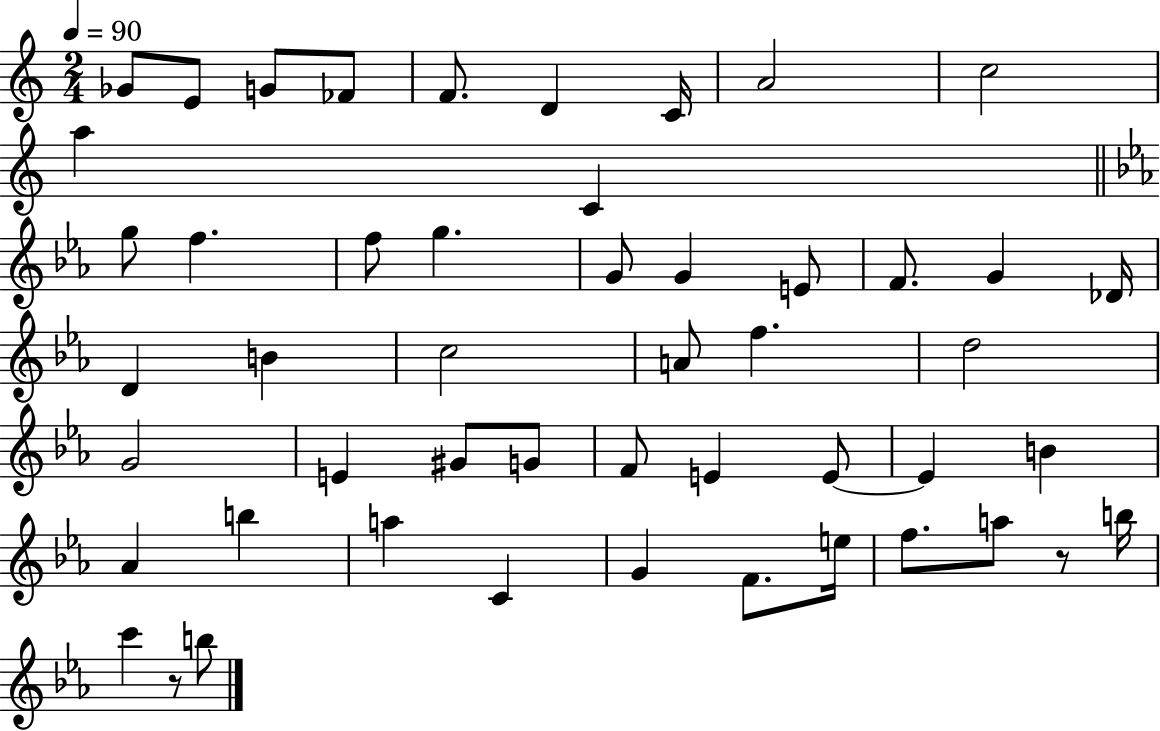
Gb4/e E4/e G4/e Fb4/e F4/e. D4/q C4/s A4/h C5/h A5/q C4/q G5/e F5/q. F5/e G5/q. G4/e G4/q E4/e F4/e. G4/q Db4/s D4/q B4/q C5/h A4/e F5/q. D5/h G4/h E4/q G#4/e G4/e F4/e E4/q E4/e E4/q B4/q Ab4/q B5/q A5/q C4/q G4/q F4/e. E5/s F5/e. A5/e R/e B5/s C6/q R/e B5/e